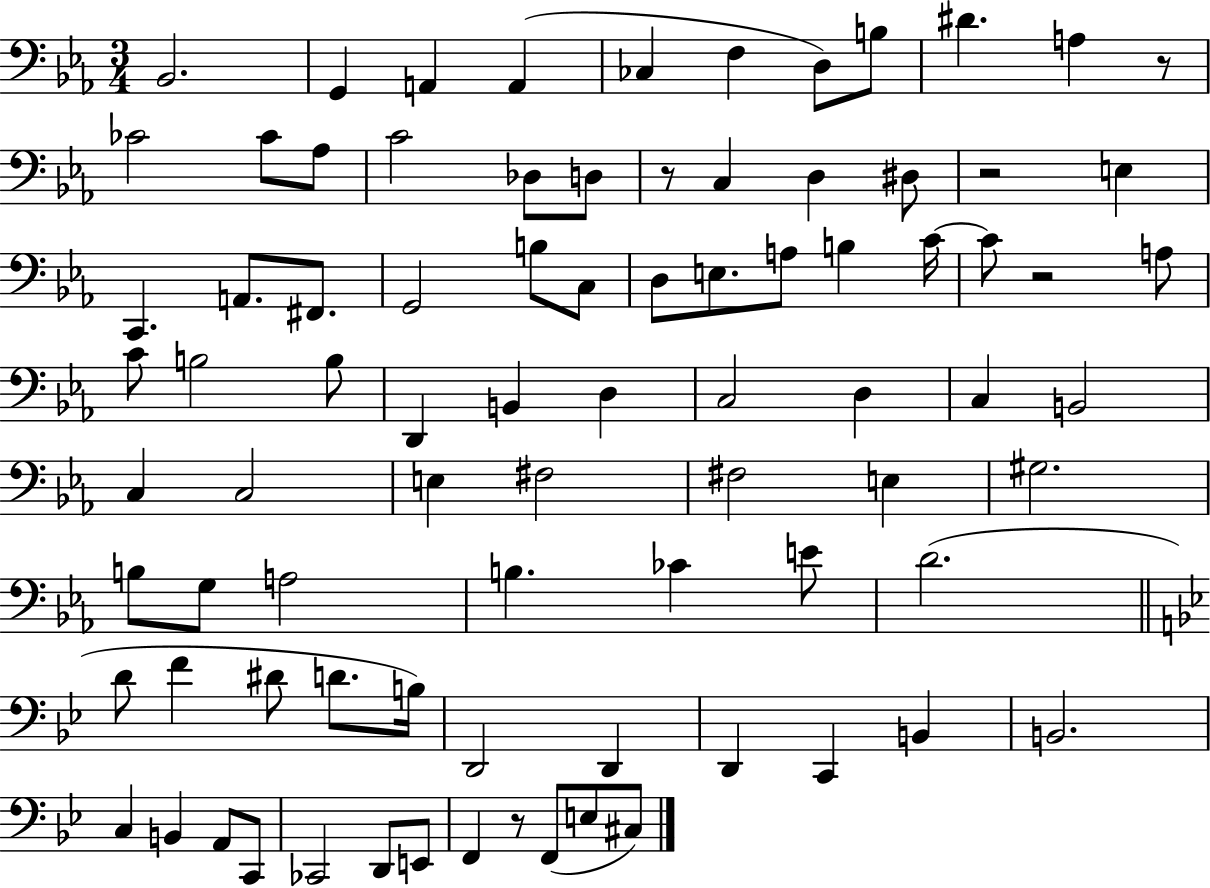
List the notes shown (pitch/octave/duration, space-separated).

Bb2/h. G2/q A2/q A2/q Cb3/q F3/q D3/e B3/e D#4/q. A3/q R/e Cb4/h Cb4/e Ab3/e C4/h Db3/e D3/e R/e C3/q D3/q D#3/e R/h E3/q C2/q. A2/e. F#2/e. G2/h B3/e C3/e D3/e E3/e. A3/e B3/q C4/s C4/e R/h A3/e C4/e B3/h B3/e D2/q B2/q D3/q C3/h D3/q C3/q B2/h C3/q C3/h E3/q F#3/h F#3/h E3/q G#3/h. B3/e G3/e A3/h B3/q. Cb4/q E4/e D4/h. D4/e F4/q D#4/e D4/e. B3/s D2/h D2/q D2/q C2/q B2/q B2/h. C3/q B2/q A2/e C2/e Cb2/h D2/e E2/e F2/q R/e F2/e E3/e C#3/e